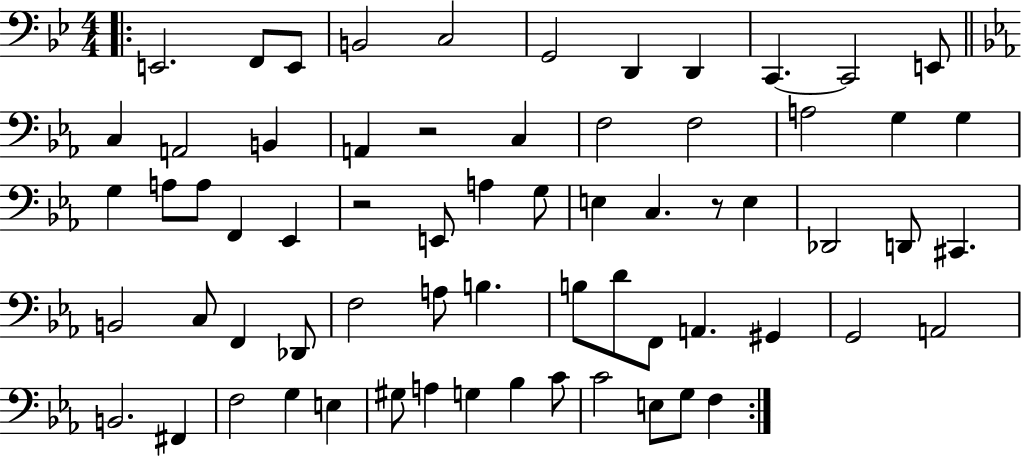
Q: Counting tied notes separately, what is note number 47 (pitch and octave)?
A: G#2